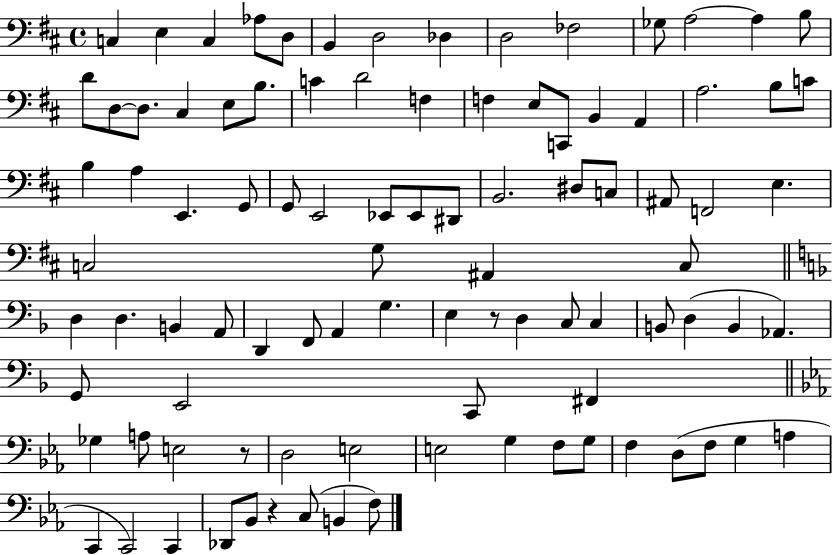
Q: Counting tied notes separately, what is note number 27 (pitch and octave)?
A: B2